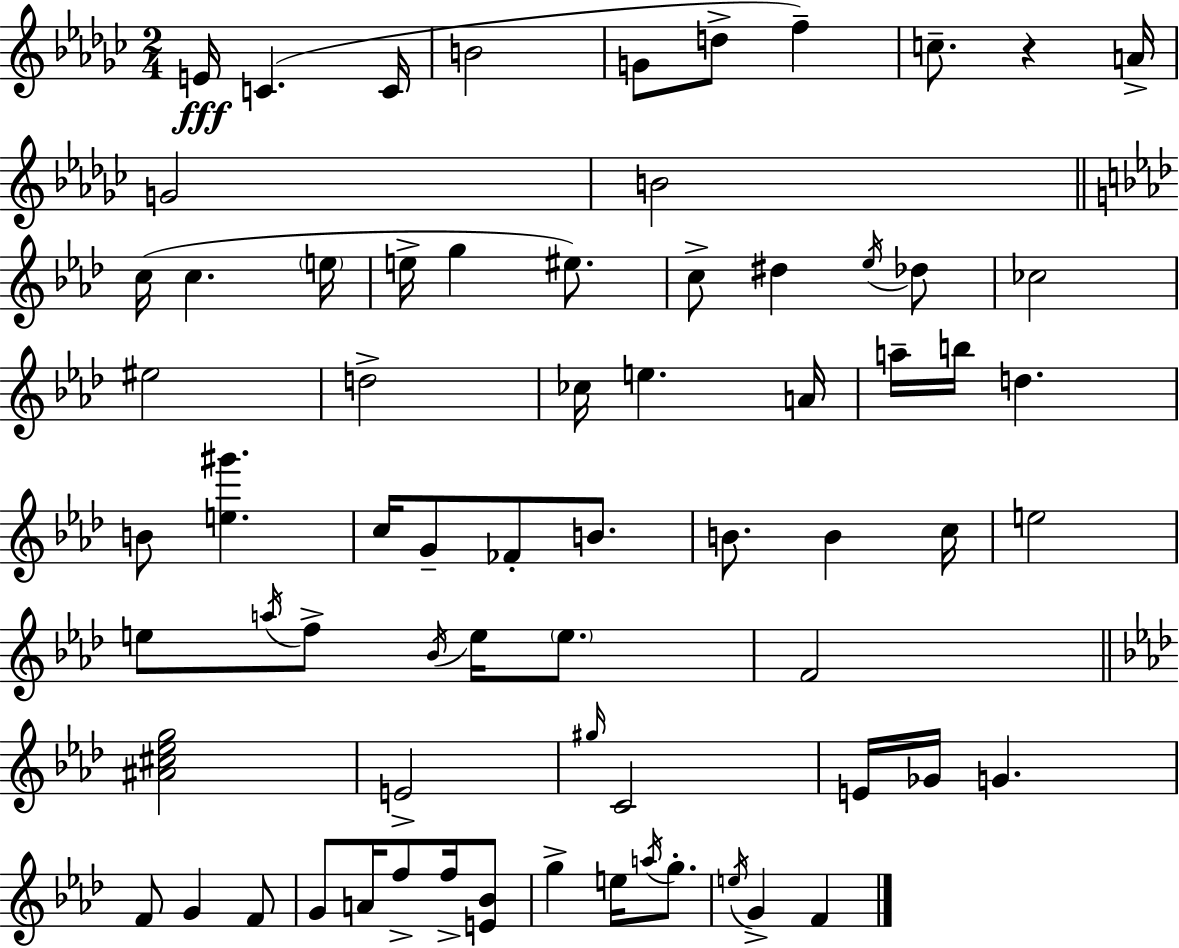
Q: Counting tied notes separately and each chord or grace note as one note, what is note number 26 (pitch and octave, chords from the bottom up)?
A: E5